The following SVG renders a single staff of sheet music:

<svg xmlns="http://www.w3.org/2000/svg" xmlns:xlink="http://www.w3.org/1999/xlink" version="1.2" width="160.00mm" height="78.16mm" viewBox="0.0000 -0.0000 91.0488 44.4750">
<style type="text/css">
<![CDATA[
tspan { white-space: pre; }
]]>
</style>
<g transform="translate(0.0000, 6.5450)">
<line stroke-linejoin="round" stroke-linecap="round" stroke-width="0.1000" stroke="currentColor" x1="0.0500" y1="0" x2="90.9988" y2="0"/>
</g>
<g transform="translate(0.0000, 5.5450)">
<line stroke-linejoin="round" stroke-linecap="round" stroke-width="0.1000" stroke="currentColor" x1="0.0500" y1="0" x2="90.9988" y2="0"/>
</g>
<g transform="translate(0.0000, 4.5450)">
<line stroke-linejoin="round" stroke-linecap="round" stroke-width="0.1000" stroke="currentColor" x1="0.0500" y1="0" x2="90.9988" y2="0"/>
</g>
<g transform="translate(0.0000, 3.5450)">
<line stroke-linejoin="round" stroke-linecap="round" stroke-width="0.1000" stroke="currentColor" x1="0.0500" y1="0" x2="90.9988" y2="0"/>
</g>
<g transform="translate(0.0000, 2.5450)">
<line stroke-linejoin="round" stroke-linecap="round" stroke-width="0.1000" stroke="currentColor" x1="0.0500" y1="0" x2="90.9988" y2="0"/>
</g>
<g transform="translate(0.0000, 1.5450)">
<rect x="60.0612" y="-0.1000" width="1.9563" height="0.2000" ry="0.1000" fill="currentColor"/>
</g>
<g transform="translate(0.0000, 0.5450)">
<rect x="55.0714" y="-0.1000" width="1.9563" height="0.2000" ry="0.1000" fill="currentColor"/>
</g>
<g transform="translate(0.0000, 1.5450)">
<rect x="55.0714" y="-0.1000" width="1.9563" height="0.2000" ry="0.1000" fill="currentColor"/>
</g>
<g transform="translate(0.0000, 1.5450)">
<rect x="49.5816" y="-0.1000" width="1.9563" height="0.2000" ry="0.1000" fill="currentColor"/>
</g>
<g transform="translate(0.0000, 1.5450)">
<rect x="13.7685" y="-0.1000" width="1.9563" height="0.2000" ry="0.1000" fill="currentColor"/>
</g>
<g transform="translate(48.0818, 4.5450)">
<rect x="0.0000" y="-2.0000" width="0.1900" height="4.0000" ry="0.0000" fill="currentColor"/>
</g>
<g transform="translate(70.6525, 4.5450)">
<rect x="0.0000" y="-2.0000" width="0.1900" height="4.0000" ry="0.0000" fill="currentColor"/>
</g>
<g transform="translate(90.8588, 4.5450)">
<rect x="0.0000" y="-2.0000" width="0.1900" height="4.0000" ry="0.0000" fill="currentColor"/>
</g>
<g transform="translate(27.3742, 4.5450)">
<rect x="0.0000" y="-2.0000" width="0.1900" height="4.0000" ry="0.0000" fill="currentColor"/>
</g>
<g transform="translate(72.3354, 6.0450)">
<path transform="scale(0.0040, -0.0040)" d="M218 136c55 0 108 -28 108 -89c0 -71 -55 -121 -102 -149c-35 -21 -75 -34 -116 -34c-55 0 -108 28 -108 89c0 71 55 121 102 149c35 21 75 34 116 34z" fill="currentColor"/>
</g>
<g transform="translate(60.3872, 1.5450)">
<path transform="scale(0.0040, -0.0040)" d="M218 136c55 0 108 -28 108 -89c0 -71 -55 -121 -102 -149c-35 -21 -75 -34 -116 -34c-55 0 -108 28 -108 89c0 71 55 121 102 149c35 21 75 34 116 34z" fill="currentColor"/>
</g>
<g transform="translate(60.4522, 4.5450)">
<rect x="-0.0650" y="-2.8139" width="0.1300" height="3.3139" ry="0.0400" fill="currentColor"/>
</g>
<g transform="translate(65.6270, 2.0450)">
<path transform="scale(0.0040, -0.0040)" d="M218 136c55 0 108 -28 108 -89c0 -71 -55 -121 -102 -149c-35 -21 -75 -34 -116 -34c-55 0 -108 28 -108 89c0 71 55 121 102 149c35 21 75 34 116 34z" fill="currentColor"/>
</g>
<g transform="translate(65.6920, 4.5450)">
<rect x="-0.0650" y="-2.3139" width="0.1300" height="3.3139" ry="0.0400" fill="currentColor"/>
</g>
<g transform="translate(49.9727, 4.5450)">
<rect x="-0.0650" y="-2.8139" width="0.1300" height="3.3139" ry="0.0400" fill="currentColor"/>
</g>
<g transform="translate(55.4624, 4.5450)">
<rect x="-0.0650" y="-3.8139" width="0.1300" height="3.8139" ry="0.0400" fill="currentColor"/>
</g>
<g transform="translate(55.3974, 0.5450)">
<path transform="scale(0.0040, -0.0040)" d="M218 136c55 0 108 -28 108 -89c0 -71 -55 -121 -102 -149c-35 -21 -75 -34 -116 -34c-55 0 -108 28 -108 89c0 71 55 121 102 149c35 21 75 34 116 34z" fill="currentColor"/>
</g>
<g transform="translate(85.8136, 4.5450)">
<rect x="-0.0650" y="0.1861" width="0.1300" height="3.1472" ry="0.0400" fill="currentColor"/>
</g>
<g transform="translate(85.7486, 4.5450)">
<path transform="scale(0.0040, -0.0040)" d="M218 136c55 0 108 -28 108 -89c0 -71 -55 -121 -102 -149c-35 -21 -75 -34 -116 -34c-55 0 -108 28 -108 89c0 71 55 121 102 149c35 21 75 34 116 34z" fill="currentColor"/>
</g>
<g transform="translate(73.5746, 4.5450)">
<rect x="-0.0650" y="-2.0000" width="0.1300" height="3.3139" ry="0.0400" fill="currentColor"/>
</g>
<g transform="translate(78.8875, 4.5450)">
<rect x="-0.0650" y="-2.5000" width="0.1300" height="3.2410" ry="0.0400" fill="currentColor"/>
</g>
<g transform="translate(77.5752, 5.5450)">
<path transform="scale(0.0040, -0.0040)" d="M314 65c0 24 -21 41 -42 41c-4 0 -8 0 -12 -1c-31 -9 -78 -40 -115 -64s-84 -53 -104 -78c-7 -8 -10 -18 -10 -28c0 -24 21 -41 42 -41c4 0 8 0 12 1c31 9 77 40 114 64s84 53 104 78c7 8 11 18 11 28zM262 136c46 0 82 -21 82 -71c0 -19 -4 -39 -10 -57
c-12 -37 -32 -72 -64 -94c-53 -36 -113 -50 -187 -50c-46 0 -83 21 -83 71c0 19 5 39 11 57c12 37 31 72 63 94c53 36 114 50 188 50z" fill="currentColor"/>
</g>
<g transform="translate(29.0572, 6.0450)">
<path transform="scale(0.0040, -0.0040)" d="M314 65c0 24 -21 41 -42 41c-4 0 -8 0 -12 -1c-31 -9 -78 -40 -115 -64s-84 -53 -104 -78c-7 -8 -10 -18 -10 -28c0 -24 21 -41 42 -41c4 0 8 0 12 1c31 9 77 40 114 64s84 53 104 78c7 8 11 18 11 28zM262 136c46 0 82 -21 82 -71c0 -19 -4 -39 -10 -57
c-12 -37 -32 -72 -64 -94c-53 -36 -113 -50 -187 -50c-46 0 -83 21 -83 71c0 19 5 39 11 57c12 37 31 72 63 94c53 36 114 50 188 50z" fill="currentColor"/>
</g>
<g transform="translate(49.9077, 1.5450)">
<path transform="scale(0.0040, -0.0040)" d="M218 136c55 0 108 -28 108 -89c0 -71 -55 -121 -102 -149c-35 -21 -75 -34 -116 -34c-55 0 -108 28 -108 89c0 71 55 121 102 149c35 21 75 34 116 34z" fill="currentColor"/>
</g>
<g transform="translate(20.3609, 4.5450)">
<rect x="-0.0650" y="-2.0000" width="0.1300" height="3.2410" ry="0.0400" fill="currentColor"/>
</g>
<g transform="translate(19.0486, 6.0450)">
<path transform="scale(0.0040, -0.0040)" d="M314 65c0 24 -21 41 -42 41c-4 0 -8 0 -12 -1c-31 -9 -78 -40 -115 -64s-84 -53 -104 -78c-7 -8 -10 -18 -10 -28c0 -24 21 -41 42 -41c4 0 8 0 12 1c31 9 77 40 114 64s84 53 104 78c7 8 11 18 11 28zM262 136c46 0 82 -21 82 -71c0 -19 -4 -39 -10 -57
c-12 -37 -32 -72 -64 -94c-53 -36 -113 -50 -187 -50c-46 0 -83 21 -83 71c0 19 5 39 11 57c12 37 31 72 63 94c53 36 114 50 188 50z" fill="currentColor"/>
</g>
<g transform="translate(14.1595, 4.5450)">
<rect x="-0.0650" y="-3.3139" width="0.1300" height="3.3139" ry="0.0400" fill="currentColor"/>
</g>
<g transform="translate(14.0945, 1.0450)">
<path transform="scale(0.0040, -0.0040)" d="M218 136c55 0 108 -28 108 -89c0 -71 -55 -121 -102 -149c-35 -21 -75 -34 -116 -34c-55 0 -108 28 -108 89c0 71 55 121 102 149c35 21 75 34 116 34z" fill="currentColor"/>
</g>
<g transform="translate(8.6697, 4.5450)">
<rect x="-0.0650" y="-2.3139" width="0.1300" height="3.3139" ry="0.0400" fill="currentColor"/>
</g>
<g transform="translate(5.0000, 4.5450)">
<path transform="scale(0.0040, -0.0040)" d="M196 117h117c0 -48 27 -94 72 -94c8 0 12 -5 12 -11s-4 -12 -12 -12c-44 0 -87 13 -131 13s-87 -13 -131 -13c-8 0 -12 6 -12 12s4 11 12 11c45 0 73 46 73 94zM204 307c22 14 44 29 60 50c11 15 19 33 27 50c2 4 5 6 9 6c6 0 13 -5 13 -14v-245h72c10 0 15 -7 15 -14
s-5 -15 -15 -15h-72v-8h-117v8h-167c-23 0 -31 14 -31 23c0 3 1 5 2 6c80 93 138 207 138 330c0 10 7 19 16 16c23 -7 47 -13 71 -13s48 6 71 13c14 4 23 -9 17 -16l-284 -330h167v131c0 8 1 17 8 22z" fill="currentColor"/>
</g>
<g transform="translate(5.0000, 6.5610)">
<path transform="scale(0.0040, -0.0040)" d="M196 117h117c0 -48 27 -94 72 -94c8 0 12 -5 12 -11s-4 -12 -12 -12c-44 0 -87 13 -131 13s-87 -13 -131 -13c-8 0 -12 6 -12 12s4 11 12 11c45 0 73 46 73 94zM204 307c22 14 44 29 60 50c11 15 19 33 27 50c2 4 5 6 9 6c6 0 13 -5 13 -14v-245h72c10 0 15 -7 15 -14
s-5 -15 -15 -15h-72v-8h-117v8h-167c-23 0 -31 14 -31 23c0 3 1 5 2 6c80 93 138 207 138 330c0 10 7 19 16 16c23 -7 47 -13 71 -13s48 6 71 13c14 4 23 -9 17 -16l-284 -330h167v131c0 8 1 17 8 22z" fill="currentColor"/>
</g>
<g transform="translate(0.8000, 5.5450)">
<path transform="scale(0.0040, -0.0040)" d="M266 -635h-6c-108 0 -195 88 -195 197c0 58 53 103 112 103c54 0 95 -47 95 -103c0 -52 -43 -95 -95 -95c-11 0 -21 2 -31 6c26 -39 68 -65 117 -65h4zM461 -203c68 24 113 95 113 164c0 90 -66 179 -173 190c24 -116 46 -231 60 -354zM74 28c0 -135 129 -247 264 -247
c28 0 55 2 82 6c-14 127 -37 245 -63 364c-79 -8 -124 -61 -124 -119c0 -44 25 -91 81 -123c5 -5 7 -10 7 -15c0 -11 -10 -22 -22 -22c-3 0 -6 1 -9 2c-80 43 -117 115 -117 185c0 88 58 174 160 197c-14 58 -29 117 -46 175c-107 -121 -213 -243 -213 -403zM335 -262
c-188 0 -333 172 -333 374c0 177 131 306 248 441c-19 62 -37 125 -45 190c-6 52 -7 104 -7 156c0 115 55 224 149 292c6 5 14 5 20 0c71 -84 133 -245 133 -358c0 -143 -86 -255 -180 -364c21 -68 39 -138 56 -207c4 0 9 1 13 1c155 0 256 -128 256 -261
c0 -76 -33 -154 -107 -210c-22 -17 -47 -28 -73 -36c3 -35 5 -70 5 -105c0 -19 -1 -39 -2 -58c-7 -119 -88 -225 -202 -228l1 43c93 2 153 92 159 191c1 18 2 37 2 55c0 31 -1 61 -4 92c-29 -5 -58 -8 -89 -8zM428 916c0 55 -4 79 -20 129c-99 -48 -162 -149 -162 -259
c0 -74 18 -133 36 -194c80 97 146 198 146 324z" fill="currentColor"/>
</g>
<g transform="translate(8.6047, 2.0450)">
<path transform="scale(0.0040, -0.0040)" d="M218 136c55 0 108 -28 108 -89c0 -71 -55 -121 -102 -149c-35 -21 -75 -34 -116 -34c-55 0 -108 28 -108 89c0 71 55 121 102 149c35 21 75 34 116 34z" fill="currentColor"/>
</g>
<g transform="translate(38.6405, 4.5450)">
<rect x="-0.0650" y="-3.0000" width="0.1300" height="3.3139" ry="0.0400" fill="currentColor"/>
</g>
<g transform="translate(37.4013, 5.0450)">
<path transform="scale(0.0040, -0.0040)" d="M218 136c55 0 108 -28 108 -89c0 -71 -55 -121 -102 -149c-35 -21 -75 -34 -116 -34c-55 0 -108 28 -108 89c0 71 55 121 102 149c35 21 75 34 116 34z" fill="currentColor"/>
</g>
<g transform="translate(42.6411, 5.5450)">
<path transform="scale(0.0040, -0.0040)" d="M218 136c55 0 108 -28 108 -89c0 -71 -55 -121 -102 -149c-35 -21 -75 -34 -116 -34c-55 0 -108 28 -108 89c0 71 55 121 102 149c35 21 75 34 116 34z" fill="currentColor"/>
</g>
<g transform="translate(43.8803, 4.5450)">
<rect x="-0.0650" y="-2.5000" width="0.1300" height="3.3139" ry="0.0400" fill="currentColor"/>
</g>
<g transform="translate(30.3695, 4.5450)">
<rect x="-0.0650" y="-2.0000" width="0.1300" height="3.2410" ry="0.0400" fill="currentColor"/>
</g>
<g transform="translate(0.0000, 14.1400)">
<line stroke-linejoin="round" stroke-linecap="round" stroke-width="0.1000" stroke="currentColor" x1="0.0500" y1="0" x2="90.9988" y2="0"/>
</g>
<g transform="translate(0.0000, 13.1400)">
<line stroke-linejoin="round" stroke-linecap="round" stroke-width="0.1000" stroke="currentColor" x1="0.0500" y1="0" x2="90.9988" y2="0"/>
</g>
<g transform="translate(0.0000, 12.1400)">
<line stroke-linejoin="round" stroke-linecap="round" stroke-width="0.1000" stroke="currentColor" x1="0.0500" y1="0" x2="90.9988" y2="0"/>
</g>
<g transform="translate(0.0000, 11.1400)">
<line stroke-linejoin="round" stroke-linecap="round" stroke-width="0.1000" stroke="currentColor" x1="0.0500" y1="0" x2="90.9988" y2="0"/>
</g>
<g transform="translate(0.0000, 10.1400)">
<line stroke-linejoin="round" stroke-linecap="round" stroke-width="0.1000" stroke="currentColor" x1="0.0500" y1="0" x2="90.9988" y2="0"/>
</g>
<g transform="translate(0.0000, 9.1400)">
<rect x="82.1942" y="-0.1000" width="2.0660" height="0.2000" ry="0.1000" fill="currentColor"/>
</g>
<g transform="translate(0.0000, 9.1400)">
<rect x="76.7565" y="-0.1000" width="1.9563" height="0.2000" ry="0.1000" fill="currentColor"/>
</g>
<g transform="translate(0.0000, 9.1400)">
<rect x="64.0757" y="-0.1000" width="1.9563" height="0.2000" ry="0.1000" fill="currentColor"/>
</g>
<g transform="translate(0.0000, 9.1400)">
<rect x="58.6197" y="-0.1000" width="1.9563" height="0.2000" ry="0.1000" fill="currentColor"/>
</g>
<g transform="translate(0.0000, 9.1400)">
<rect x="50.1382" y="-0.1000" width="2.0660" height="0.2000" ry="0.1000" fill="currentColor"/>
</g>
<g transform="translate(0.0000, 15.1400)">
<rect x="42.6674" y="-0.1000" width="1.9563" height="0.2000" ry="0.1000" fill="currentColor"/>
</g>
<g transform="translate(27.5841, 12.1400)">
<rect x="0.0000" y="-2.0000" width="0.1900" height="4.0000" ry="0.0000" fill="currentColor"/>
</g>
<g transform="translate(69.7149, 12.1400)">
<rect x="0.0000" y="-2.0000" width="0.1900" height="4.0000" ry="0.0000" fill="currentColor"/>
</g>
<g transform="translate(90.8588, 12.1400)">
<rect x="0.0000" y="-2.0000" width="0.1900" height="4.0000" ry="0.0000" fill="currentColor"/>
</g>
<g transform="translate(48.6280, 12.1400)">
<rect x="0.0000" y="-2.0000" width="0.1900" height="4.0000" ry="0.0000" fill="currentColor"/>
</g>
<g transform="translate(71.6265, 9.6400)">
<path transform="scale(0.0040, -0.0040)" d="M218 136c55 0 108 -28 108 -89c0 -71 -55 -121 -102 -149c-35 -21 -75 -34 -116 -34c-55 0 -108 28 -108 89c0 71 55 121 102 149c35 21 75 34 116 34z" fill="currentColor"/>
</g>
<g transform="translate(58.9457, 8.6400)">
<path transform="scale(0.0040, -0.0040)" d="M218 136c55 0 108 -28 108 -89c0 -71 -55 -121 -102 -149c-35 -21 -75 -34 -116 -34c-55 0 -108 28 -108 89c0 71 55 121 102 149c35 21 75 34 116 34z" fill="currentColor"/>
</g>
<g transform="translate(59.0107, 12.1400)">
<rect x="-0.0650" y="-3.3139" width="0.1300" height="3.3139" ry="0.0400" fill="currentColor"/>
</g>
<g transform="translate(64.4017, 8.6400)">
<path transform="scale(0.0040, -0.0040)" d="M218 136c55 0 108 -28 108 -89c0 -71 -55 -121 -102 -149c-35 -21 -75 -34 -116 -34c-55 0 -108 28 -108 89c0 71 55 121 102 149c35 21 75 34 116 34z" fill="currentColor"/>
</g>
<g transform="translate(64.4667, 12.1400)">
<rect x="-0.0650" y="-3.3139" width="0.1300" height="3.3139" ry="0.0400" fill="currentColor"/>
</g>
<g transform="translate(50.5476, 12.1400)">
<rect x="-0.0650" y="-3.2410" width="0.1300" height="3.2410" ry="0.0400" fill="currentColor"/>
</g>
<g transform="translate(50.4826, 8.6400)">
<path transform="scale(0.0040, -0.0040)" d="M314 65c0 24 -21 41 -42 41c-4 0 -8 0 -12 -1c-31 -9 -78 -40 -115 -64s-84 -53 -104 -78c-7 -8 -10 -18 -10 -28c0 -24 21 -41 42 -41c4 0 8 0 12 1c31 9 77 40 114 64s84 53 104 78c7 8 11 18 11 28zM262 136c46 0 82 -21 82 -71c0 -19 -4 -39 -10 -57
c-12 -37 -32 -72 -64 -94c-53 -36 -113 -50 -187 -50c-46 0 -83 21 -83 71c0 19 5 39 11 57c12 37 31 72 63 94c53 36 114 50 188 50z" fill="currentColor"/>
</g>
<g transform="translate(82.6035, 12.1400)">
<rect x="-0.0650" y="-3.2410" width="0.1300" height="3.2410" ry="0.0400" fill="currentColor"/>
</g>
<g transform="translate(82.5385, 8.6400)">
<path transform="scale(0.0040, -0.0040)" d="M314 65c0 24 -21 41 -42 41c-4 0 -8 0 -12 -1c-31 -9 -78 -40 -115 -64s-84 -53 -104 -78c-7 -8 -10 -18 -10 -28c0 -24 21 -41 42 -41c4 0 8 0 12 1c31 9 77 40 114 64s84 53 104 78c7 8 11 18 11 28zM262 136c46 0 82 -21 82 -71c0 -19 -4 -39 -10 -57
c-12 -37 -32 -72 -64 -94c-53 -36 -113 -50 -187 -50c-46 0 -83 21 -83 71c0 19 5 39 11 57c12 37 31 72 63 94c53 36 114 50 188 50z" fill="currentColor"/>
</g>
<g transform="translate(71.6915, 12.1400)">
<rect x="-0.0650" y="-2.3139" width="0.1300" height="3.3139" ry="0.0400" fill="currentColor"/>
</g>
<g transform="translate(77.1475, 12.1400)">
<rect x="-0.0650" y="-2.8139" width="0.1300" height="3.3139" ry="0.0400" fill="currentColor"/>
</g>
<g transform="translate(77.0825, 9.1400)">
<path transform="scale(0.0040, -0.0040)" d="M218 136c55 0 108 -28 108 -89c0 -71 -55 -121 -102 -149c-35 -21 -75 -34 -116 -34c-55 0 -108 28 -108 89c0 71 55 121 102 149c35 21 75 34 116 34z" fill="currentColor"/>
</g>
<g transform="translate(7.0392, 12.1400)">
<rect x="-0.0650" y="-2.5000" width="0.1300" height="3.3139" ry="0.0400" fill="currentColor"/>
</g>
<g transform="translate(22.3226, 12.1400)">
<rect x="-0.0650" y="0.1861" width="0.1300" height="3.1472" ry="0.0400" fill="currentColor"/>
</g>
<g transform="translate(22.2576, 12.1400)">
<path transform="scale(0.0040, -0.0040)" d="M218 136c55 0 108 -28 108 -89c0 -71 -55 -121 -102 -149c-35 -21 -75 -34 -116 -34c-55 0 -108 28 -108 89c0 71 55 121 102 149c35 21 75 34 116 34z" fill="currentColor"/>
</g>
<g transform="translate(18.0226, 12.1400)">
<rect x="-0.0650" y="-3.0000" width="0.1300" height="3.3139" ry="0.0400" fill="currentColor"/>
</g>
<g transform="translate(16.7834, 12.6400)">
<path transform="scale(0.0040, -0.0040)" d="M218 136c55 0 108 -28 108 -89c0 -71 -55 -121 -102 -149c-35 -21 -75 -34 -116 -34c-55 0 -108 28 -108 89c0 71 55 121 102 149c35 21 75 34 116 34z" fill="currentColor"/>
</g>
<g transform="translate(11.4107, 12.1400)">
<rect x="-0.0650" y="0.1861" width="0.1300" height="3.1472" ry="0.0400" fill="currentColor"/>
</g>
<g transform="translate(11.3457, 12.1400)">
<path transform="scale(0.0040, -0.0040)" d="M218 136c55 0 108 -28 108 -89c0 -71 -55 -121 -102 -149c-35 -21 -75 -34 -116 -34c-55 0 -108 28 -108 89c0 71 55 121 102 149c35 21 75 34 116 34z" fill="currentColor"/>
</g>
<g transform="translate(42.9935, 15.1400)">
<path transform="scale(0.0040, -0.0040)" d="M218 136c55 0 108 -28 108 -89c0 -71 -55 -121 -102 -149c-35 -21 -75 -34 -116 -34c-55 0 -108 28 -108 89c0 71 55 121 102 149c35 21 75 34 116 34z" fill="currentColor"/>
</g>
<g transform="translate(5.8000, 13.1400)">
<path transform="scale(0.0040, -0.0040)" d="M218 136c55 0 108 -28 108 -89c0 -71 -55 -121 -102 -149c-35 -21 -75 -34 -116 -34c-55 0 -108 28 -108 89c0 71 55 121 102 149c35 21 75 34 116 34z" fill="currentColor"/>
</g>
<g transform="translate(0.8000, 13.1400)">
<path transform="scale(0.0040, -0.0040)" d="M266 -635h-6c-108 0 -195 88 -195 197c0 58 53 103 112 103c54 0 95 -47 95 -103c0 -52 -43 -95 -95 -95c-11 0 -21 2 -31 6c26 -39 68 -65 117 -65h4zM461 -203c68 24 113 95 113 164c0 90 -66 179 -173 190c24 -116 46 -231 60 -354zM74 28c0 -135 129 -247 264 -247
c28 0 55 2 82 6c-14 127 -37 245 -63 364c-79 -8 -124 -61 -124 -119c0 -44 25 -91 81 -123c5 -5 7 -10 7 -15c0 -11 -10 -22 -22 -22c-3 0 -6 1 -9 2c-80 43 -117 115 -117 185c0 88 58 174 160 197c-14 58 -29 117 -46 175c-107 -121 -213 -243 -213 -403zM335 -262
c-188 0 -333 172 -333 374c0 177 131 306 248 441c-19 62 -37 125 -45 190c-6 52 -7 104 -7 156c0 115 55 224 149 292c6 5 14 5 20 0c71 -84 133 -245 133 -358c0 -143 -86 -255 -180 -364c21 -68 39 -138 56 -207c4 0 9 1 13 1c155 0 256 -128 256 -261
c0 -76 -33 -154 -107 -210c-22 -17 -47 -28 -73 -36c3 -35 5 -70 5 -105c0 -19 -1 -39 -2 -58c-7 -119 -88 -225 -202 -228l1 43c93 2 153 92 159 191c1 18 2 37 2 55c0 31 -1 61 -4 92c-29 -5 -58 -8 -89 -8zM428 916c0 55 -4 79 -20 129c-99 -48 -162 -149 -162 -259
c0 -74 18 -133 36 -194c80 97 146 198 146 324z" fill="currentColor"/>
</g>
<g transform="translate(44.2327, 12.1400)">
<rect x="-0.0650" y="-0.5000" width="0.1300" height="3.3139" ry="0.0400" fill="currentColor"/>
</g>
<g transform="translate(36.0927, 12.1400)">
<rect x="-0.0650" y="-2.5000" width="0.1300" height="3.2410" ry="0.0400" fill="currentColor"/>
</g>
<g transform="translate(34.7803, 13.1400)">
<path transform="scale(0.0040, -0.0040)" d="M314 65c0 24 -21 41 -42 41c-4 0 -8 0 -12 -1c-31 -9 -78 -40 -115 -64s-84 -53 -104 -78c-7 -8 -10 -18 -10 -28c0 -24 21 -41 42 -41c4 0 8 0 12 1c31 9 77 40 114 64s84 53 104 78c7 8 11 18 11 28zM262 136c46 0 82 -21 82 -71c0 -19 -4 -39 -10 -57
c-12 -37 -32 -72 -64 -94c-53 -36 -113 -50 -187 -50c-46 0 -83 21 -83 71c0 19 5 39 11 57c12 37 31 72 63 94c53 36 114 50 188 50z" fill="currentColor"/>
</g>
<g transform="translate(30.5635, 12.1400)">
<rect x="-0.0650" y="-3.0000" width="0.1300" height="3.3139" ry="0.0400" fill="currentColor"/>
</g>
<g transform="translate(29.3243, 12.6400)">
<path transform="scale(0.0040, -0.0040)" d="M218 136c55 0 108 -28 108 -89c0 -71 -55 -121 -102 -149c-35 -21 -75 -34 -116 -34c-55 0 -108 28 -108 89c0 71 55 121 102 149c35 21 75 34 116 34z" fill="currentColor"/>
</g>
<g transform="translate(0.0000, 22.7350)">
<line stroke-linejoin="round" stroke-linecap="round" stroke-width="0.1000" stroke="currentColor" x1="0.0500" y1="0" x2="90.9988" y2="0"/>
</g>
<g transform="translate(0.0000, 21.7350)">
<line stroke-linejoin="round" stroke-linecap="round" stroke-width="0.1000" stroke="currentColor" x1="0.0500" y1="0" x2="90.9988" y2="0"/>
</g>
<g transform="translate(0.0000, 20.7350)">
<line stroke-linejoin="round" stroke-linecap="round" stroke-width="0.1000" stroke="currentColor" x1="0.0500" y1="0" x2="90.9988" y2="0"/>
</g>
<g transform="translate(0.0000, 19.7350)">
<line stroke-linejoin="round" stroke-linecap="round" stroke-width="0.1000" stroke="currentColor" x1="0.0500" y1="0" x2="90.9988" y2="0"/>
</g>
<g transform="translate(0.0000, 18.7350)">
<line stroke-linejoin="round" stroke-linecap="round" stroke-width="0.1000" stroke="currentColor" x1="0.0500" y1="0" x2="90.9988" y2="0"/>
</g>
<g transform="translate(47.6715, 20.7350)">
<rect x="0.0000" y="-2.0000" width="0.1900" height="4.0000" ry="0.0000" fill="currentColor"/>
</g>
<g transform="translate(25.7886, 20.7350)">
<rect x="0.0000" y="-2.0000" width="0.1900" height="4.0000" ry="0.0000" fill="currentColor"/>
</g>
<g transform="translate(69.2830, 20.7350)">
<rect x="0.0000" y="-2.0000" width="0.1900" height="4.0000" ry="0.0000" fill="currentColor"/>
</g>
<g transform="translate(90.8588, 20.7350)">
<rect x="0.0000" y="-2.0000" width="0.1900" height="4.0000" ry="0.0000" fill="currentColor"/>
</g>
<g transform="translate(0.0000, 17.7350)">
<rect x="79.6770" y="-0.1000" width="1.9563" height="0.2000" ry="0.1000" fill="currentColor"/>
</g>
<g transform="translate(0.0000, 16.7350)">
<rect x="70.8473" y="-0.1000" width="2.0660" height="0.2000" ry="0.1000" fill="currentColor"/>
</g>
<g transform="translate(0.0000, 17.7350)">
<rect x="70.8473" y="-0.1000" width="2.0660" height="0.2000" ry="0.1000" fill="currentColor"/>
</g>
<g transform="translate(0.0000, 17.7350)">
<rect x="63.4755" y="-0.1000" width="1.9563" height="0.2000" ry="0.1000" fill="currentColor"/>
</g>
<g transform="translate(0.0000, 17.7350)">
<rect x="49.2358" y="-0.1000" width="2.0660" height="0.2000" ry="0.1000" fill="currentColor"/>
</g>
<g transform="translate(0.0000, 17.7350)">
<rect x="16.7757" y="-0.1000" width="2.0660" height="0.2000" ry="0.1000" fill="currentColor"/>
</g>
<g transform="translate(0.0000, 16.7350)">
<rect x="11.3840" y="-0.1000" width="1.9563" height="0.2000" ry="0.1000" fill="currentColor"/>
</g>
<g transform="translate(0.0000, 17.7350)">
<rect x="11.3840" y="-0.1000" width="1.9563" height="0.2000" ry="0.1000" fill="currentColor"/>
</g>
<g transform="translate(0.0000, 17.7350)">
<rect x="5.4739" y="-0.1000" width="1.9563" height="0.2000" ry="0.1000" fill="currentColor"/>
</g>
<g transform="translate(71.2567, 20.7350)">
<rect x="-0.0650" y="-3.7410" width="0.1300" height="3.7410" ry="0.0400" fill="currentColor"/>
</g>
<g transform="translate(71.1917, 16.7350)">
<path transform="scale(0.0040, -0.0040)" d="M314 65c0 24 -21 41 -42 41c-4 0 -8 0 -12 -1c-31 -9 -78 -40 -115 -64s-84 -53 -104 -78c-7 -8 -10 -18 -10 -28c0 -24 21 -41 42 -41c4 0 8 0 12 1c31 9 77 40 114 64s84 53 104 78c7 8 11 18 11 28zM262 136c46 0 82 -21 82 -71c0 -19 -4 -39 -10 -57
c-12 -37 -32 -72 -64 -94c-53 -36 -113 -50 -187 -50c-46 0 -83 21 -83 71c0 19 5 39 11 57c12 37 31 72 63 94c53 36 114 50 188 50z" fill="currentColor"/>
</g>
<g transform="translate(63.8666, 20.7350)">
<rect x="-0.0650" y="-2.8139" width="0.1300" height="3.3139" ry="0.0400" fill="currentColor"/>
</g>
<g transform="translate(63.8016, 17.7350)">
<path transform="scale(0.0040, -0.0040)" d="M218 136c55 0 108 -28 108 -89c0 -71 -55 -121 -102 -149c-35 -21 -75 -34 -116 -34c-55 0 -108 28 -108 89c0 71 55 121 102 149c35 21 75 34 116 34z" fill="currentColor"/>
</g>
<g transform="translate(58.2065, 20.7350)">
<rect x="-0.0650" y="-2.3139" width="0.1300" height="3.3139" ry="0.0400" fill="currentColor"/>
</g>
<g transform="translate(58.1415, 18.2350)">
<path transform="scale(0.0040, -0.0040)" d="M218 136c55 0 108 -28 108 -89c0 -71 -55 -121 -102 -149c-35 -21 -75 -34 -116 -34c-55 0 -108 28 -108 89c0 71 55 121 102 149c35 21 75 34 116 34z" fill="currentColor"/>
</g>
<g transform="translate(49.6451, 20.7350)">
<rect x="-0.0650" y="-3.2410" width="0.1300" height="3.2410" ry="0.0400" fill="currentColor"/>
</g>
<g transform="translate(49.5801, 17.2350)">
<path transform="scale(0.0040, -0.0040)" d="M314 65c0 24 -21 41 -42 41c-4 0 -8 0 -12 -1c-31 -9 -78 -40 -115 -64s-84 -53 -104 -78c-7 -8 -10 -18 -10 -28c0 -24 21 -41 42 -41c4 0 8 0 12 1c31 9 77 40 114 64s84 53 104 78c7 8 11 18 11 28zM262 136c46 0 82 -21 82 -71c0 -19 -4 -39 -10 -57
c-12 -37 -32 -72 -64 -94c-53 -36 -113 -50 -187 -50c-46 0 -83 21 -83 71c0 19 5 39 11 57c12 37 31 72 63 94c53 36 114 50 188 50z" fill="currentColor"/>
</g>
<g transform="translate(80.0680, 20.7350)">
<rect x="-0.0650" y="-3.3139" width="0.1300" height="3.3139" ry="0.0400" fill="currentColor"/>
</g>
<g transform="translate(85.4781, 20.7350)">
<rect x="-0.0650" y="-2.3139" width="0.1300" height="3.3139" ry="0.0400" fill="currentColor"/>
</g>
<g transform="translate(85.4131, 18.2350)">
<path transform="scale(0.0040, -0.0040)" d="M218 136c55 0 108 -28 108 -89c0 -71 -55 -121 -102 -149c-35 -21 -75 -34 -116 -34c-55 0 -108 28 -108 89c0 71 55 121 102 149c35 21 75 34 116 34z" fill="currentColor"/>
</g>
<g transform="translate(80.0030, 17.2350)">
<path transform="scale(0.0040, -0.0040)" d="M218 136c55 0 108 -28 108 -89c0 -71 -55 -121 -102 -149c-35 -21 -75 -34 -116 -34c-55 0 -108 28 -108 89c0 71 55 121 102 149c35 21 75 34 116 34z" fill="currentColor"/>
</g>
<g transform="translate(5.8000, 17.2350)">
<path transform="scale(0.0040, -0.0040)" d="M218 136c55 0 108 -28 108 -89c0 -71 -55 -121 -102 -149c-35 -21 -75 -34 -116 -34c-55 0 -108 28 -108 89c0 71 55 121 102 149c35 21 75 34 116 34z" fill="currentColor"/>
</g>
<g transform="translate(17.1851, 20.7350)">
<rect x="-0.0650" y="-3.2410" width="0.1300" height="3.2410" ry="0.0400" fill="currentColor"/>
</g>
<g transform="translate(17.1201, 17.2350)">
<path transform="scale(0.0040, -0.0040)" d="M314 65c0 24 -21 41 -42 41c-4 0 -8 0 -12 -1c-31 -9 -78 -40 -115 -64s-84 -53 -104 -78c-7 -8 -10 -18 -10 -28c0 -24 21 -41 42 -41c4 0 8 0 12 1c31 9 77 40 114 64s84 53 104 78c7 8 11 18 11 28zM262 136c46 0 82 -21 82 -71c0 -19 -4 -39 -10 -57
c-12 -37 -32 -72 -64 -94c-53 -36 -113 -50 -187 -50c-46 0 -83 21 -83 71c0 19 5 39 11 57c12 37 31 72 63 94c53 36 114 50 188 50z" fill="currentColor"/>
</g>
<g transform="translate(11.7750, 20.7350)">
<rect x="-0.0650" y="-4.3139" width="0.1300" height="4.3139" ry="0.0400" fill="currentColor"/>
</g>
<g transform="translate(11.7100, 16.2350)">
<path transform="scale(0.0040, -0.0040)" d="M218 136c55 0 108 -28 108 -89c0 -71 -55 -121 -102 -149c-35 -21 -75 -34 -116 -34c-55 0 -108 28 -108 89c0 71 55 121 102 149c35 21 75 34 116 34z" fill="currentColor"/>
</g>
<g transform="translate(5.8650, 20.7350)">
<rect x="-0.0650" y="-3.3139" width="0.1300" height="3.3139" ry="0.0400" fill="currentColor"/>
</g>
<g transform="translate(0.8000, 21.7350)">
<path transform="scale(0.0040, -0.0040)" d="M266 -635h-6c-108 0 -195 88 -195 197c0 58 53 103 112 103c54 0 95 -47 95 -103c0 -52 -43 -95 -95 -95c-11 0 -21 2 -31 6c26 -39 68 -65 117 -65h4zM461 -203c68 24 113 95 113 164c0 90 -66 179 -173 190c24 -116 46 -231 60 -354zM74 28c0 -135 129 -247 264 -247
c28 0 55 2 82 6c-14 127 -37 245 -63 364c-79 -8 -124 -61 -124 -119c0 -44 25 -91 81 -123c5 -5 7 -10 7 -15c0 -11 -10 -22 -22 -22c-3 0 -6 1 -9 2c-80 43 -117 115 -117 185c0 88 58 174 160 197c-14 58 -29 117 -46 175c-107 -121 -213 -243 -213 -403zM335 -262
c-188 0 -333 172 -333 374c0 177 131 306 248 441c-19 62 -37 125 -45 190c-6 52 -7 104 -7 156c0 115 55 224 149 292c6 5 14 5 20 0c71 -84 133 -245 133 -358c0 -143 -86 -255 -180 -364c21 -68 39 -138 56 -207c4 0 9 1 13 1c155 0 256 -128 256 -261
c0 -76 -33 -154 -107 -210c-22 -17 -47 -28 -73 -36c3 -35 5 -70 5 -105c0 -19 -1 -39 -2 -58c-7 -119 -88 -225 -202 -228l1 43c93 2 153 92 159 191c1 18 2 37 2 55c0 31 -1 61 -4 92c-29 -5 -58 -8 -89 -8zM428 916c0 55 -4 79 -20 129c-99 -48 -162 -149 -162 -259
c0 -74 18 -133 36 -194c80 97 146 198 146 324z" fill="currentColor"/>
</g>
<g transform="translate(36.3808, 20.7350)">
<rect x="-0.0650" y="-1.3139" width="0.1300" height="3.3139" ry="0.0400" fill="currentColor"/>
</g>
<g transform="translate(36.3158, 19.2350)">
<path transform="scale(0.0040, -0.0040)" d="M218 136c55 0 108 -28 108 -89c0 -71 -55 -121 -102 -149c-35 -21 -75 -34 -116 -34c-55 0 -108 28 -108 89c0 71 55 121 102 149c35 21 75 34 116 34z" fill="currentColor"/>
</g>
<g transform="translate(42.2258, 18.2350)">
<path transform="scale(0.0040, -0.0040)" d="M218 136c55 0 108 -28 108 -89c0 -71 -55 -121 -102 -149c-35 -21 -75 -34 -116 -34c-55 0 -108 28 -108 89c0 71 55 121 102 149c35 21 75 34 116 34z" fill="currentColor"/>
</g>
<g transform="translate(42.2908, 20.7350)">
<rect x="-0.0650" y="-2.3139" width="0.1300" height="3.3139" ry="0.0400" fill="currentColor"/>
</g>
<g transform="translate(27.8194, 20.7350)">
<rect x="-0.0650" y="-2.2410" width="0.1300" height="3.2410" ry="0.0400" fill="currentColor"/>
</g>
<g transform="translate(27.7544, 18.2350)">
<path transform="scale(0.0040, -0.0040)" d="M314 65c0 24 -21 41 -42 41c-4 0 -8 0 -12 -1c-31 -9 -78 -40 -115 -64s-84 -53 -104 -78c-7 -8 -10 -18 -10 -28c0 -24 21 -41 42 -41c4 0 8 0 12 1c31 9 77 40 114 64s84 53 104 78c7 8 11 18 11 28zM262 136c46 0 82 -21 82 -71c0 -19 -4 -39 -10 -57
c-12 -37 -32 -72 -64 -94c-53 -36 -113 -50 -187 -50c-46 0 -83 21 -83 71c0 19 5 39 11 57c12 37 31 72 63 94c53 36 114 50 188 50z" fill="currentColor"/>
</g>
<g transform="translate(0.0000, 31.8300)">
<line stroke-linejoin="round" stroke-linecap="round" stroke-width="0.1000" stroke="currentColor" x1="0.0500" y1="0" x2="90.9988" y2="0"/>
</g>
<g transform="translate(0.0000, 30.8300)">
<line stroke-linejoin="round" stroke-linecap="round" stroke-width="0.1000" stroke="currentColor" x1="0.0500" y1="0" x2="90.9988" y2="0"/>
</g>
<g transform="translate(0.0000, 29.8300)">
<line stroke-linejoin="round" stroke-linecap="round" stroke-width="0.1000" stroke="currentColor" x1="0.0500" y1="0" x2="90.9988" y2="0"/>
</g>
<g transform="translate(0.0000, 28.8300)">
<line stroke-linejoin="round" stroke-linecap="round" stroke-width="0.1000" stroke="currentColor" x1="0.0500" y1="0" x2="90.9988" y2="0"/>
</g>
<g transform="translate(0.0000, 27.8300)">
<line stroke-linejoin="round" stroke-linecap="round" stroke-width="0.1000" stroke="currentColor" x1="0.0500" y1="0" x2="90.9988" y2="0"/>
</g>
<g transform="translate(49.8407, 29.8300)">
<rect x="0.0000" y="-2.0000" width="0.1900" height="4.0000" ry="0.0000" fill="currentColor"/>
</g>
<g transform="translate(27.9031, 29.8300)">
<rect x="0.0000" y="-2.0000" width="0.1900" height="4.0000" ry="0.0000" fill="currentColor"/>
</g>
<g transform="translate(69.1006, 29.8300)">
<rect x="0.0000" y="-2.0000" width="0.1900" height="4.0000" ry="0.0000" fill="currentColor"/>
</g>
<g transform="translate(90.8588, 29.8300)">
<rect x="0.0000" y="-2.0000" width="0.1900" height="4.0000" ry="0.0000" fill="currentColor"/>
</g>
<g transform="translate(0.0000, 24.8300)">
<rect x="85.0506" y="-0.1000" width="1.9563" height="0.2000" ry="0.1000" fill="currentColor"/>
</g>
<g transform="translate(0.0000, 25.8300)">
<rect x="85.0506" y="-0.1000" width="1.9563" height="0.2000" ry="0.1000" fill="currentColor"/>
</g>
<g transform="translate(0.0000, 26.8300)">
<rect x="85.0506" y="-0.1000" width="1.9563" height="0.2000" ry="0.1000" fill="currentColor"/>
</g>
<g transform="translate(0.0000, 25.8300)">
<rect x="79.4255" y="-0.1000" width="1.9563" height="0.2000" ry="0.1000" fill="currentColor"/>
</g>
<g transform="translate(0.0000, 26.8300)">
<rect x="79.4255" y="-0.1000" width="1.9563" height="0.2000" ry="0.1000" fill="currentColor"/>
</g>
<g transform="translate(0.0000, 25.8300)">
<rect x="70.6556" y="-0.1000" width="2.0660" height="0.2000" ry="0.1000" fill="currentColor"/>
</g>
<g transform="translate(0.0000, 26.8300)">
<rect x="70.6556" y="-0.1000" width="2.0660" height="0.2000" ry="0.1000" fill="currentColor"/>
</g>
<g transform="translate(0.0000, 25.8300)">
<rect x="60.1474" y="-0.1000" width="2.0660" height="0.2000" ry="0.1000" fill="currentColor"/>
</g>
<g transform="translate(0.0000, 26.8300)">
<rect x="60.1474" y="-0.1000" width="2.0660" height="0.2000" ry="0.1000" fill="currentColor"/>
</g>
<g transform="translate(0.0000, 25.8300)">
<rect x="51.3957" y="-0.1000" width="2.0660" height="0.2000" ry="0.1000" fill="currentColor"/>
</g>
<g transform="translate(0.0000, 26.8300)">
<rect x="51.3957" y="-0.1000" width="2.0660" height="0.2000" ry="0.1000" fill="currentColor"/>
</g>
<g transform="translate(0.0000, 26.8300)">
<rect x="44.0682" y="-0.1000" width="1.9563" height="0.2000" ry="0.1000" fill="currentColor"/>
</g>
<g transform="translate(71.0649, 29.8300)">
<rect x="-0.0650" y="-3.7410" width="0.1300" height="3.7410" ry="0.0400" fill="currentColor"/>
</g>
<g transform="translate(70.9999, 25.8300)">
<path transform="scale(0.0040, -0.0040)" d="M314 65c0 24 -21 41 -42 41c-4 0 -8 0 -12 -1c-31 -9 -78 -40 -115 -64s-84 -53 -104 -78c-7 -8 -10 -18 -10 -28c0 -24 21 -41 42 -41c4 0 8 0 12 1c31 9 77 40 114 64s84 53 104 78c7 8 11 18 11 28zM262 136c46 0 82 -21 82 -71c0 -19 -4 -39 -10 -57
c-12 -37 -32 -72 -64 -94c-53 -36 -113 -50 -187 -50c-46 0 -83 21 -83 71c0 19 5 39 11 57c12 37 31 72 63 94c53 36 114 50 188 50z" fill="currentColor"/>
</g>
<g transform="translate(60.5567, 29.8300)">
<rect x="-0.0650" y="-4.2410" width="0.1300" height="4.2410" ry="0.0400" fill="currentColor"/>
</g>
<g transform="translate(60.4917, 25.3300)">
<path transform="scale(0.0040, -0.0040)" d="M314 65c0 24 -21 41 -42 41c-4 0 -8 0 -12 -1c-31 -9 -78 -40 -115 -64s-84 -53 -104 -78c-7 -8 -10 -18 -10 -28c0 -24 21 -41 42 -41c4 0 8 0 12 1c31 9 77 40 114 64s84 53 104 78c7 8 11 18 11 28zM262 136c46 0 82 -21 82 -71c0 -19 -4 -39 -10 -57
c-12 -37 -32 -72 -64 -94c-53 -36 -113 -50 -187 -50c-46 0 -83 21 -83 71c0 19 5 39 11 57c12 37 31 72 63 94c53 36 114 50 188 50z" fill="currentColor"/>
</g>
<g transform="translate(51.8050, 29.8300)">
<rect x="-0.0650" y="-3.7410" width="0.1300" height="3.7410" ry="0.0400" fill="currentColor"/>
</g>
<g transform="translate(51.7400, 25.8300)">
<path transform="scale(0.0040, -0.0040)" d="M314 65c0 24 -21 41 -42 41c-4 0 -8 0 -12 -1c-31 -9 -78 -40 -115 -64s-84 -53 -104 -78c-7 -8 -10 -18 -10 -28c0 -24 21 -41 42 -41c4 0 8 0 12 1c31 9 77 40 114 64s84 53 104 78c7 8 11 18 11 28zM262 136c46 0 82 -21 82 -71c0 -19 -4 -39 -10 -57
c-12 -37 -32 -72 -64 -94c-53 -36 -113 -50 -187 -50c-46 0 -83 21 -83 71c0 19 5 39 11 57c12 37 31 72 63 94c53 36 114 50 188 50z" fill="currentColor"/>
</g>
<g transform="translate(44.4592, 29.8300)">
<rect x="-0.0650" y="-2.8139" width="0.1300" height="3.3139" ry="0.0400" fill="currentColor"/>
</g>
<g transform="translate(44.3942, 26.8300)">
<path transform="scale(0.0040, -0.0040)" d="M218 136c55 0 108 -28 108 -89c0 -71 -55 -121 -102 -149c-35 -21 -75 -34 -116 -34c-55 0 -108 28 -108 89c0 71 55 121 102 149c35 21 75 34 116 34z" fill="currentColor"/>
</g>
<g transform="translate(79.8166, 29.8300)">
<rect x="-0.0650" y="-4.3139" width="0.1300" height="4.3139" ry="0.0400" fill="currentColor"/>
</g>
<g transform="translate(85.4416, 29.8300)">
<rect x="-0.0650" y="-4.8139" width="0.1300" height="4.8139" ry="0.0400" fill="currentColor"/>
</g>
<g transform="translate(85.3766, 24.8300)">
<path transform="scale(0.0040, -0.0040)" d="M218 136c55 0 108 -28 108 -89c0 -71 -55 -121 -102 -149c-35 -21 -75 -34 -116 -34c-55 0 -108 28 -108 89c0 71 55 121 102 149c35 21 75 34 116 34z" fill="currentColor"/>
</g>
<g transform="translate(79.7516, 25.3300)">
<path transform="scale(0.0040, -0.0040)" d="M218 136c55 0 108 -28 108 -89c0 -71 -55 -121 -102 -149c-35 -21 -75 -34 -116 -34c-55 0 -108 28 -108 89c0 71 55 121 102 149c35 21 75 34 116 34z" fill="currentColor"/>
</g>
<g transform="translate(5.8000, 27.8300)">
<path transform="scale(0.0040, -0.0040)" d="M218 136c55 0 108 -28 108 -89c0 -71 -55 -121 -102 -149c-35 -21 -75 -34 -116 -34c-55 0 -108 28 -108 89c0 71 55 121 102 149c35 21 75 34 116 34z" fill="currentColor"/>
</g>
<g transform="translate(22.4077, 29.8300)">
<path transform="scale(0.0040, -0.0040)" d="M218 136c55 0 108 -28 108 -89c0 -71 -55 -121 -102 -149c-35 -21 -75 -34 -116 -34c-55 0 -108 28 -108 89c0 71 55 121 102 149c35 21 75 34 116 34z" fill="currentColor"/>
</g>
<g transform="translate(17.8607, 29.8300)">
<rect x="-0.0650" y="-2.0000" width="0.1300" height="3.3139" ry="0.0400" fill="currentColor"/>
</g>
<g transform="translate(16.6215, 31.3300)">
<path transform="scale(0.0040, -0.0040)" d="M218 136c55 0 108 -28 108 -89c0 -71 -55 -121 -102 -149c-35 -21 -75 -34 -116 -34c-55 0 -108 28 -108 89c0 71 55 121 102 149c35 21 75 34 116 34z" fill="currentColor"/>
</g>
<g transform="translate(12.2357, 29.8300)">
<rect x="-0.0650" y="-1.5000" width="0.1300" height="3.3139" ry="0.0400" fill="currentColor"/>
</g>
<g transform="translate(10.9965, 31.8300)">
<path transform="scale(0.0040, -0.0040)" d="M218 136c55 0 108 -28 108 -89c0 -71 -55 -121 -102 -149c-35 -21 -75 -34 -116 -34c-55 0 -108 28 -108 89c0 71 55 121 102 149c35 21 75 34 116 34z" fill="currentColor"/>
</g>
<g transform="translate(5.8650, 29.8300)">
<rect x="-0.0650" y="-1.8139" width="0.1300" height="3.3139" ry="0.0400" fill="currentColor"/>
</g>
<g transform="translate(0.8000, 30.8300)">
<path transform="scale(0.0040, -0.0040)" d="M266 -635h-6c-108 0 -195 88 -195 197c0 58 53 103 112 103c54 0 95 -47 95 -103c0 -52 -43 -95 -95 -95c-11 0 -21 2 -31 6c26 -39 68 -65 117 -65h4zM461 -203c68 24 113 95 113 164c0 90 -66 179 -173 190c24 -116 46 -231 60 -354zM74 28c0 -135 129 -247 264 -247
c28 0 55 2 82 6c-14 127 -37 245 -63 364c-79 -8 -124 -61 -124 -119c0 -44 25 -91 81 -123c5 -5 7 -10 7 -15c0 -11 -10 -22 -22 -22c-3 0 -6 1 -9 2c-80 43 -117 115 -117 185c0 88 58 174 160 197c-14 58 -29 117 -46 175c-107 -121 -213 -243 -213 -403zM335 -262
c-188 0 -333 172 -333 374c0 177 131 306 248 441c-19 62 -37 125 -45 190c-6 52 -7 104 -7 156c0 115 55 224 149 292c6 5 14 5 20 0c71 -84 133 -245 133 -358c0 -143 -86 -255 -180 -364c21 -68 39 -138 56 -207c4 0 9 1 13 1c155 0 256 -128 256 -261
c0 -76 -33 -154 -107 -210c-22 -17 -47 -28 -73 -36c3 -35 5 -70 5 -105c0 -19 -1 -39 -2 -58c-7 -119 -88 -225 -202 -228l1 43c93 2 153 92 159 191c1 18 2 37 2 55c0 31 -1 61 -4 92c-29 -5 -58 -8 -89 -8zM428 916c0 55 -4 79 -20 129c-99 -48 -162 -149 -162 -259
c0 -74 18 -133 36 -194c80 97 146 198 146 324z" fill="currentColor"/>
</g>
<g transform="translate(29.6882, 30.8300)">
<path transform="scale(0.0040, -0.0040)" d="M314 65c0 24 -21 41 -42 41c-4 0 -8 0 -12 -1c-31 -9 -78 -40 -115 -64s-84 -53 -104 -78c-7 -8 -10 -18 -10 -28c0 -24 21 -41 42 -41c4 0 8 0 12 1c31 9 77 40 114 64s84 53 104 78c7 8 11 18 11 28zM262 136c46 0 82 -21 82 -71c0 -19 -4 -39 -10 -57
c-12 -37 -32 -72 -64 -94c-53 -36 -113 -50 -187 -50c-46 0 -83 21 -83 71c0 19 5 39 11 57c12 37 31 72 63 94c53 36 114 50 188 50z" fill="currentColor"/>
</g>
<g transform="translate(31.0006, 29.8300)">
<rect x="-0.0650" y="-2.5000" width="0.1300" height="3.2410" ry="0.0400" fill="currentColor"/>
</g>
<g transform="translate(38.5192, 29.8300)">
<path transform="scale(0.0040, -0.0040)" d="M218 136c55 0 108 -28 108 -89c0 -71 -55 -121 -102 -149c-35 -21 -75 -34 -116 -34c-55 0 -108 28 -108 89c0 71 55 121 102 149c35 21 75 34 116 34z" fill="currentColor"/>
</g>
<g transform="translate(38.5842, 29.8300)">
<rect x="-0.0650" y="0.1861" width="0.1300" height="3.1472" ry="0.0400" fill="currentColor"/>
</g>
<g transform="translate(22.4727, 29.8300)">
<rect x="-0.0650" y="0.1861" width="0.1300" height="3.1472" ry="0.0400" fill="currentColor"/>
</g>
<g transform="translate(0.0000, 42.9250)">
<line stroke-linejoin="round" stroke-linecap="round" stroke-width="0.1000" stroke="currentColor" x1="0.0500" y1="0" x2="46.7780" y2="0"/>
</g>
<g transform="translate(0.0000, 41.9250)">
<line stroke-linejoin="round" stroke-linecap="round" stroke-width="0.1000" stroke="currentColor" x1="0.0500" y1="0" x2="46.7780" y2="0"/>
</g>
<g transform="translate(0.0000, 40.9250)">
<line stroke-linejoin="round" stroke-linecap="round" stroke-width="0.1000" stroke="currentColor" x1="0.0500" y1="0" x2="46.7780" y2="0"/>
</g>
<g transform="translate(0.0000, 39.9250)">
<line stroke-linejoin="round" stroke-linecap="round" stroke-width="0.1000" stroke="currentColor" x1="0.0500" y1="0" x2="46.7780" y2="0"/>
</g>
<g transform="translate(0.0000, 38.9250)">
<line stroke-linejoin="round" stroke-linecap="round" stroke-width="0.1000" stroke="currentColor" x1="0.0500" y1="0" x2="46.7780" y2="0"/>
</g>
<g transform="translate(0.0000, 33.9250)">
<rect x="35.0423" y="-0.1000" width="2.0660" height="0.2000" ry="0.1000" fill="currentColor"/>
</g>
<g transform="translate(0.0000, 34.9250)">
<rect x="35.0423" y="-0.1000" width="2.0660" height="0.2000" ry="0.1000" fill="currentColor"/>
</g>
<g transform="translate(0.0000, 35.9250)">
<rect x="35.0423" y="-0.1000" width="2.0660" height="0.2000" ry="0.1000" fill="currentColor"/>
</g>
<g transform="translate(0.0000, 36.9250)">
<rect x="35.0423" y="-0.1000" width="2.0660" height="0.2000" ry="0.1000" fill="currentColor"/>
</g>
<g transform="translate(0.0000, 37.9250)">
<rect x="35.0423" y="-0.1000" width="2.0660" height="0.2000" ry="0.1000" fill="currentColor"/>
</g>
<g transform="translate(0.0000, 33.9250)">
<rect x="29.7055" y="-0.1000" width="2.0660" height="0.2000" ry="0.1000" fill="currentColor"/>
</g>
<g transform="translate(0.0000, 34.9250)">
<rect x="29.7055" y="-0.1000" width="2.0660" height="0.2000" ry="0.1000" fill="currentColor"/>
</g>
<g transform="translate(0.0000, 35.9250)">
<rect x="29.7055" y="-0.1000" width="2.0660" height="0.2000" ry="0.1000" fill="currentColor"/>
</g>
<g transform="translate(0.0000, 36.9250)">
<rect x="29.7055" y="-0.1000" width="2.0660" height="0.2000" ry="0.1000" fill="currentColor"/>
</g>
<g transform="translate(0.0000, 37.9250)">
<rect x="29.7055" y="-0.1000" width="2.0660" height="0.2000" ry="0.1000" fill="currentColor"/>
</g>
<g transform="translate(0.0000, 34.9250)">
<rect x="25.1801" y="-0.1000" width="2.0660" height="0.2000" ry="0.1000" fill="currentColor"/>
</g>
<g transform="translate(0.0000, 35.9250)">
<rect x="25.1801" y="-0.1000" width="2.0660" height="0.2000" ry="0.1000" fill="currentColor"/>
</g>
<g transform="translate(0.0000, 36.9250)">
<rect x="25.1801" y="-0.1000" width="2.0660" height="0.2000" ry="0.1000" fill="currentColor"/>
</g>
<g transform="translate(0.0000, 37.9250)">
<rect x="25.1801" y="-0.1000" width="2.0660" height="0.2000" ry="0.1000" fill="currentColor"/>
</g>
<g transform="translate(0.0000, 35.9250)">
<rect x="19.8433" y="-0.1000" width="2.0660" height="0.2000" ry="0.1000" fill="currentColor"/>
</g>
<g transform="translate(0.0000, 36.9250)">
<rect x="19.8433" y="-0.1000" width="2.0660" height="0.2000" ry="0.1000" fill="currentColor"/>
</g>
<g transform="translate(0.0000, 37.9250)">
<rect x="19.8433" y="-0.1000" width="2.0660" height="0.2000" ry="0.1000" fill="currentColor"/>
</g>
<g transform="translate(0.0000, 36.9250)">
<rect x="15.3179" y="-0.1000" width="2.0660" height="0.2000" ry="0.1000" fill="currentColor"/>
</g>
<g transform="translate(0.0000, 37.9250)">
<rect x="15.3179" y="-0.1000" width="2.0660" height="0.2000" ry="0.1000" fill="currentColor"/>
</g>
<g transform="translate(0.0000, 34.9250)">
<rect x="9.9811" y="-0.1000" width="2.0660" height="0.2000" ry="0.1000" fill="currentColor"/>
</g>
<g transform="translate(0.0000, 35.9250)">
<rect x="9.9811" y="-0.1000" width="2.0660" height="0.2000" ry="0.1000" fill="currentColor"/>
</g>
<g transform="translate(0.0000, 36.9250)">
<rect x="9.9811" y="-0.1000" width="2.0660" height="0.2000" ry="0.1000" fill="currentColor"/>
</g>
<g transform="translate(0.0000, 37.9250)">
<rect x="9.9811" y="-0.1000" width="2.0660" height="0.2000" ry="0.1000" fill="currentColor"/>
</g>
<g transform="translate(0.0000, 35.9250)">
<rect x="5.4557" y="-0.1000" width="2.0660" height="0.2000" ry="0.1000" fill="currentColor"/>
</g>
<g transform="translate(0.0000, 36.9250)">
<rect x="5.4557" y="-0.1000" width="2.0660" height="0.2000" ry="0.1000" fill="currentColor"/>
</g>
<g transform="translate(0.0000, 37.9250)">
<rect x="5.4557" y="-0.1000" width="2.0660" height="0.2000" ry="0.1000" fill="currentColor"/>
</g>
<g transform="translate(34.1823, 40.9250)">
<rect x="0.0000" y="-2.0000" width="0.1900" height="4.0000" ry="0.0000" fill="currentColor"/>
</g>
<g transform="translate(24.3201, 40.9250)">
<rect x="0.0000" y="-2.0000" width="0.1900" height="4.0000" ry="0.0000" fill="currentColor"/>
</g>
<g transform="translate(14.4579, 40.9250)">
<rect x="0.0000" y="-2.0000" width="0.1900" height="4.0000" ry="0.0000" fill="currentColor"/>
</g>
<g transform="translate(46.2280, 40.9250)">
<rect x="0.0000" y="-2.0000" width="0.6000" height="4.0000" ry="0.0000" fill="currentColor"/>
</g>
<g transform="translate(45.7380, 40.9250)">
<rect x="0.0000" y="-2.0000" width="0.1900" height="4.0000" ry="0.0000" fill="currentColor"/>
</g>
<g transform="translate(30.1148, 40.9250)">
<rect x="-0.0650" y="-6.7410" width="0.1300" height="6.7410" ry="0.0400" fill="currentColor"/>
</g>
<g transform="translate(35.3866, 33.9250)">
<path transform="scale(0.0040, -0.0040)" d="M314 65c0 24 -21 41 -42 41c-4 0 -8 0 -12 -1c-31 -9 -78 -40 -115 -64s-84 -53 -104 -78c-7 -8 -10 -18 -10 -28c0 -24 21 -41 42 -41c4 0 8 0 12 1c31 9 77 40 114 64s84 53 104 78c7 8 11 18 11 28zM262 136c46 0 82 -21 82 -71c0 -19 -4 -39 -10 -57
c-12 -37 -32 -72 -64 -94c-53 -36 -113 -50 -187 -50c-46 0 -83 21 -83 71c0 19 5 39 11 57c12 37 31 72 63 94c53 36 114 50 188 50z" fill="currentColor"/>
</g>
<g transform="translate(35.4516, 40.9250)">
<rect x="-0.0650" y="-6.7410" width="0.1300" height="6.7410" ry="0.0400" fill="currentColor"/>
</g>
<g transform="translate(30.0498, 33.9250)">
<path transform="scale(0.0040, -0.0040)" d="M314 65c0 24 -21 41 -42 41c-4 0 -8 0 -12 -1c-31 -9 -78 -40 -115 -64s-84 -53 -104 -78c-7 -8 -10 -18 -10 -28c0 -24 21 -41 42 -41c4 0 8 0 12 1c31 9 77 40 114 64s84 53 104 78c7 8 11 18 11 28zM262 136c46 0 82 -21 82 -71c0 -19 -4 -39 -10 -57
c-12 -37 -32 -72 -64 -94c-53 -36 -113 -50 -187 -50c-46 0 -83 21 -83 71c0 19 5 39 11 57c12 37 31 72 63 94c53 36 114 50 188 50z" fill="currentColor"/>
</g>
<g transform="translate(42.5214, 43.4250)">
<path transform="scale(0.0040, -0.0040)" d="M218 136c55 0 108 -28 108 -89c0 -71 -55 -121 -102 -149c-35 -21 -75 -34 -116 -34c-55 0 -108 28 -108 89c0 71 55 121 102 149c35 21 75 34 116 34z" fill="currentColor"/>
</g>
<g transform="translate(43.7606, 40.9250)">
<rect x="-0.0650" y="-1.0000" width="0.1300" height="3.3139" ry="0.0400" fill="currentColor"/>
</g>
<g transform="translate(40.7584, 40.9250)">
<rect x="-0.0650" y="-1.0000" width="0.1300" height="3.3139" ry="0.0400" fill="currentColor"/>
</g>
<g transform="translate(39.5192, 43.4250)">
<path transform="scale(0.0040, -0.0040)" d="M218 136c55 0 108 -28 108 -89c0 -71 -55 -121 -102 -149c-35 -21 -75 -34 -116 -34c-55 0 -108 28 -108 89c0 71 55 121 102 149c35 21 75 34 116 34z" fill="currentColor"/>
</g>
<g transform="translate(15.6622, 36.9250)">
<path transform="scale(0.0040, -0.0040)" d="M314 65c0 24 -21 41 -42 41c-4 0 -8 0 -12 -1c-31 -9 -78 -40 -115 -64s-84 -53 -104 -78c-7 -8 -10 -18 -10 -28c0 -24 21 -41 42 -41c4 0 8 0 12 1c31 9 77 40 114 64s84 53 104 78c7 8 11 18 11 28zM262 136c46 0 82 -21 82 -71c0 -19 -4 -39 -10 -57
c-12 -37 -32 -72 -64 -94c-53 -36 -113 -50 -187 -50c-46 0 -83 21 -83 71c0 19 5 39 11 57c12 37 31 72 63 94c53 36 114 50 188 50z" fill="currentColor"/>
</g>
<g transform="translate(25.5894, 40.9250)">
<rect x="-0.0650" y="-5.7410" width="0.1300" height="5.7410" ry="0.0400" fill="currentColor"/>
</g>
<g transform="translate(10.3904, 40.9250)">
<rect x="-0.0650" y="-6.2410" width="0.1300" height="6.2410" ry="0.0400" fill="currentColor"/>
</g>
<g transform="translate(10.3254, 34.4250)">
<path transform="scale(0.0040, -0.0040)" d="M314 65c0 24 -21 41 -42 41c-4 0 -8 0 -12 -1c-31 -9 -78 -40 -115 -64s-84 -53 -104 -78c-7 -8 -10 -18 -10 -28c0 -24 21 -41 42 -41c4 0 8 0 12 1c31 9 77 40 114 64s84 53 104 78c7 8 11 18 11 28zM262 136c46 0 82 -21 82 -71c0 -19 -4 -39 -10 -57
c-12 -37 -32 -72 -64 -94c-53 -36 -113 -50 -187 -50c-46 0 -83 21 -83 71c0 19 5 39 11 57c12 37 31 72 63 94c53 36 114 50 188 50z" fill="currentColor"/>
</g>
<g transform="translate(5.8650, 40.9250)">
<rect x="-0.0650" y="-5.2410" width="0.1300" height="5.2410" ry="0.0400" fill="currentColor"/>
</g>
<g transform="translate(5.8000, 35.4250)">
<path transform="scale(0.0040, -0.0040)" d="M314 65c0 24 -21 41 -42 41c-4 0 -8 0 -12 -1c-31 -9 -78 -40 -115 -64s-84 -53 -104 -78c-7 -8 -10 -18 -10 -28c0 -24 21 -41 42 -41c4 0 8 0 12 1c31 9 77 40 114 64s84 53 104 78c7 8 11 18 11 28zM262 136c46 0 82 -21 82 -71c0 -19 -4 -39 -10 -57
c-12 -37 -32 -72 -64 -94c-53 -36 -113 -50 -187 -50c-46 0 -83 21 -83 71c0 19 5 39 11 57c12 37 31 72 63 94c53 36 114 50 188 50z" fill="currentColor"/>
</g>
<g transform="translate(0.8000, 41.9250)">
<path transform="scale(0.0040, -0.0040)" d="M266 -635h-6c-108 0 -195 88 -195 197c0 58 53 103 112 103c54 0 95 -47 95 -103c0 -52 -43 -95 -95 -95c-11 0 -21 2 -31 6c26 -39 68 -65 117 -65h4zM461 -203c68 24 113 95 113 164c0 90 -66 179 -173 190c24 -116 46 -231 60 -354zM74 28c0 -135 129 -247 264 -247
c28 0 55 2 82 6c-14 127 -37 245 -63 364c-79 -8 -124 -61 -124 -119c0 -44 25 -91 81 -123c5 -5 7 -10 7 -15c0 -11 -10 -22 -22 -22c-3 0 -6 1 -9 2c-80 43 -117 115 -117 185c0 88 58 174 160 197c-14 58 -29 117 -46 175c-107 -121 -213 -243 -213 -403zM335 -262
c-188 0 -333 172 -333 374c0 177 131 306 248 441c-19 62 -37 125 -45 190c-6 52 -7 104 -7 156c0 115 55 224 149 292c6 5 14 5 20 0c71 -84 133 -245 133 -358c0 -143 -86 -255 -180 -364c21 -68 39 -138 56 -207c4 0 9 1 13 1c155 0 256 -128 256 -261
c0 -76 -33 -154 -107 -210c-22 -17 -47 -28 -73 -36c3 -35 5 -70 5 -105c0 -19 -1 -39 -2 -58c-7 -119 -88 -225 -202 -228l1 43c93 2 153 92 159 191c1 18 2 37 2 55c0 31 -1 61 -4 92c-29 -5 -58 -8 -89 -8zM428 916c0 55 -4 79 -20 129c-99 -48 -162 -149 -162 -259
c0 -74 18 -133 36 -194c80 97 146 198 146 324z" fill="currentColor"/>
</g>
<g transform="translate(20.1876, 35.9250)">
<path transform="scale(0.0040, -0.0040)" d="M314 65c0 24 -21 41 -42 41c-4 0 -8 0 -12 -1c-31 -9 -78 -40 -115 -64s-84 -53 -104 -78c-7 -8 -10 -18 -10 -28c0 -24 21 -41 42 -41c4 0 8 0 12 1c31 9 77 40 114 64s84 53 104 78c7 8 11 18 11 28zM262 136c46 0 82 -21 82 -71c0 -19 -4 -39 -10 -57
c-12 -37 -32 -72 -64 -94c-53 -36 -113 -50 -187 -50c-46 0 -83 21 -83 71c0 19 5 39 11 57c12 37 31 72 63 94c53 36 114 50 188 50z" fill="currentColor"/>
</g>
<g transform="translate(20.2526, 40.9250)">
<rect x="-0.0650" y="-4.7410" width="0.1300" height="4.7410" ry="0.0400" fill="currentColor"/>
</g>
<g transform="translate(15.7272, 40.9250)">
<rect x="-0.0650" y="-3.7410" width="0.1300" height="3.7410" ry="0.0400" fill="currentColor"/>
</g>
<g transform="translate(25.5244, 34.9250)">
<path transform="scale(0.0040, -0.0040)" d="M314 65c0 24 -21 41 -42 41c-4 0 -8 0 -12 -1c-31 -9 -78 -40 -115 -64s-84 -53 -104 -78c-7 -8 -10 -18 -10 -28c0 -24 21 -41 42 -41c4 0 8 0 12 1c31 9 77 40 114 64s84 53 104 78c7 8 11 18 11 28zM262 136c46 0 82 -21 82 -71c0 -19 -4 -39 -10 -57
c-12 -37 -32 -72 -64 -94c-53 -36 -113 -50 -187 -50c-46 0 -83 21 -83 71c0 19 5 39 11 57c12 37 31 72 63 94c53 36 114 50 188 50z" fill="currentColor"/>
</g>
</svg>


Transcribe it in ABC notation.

X:1
T:
M:4/4
L:1/8
K:C
g2 b2 F4 | F4 A2 G2 | a2 c'2 a2 g2 | F2 G4 B2 |
G2 B2 A2 B2 | A2 G4 C2 | b4 b2 b2 | g2 a2 b4 |
b2 d'2 b4 | g4 e2 g2 | b4 g2 a2 | c'4 b2 g2 |
f2 E2 F2 B2 | G4 B2 a2 | c'4 d'4 | c'4 d'2 e'2 |
f'4 a'4 | c'4 e'4 | g'4 b'4 | b'4 D2 D2 |]